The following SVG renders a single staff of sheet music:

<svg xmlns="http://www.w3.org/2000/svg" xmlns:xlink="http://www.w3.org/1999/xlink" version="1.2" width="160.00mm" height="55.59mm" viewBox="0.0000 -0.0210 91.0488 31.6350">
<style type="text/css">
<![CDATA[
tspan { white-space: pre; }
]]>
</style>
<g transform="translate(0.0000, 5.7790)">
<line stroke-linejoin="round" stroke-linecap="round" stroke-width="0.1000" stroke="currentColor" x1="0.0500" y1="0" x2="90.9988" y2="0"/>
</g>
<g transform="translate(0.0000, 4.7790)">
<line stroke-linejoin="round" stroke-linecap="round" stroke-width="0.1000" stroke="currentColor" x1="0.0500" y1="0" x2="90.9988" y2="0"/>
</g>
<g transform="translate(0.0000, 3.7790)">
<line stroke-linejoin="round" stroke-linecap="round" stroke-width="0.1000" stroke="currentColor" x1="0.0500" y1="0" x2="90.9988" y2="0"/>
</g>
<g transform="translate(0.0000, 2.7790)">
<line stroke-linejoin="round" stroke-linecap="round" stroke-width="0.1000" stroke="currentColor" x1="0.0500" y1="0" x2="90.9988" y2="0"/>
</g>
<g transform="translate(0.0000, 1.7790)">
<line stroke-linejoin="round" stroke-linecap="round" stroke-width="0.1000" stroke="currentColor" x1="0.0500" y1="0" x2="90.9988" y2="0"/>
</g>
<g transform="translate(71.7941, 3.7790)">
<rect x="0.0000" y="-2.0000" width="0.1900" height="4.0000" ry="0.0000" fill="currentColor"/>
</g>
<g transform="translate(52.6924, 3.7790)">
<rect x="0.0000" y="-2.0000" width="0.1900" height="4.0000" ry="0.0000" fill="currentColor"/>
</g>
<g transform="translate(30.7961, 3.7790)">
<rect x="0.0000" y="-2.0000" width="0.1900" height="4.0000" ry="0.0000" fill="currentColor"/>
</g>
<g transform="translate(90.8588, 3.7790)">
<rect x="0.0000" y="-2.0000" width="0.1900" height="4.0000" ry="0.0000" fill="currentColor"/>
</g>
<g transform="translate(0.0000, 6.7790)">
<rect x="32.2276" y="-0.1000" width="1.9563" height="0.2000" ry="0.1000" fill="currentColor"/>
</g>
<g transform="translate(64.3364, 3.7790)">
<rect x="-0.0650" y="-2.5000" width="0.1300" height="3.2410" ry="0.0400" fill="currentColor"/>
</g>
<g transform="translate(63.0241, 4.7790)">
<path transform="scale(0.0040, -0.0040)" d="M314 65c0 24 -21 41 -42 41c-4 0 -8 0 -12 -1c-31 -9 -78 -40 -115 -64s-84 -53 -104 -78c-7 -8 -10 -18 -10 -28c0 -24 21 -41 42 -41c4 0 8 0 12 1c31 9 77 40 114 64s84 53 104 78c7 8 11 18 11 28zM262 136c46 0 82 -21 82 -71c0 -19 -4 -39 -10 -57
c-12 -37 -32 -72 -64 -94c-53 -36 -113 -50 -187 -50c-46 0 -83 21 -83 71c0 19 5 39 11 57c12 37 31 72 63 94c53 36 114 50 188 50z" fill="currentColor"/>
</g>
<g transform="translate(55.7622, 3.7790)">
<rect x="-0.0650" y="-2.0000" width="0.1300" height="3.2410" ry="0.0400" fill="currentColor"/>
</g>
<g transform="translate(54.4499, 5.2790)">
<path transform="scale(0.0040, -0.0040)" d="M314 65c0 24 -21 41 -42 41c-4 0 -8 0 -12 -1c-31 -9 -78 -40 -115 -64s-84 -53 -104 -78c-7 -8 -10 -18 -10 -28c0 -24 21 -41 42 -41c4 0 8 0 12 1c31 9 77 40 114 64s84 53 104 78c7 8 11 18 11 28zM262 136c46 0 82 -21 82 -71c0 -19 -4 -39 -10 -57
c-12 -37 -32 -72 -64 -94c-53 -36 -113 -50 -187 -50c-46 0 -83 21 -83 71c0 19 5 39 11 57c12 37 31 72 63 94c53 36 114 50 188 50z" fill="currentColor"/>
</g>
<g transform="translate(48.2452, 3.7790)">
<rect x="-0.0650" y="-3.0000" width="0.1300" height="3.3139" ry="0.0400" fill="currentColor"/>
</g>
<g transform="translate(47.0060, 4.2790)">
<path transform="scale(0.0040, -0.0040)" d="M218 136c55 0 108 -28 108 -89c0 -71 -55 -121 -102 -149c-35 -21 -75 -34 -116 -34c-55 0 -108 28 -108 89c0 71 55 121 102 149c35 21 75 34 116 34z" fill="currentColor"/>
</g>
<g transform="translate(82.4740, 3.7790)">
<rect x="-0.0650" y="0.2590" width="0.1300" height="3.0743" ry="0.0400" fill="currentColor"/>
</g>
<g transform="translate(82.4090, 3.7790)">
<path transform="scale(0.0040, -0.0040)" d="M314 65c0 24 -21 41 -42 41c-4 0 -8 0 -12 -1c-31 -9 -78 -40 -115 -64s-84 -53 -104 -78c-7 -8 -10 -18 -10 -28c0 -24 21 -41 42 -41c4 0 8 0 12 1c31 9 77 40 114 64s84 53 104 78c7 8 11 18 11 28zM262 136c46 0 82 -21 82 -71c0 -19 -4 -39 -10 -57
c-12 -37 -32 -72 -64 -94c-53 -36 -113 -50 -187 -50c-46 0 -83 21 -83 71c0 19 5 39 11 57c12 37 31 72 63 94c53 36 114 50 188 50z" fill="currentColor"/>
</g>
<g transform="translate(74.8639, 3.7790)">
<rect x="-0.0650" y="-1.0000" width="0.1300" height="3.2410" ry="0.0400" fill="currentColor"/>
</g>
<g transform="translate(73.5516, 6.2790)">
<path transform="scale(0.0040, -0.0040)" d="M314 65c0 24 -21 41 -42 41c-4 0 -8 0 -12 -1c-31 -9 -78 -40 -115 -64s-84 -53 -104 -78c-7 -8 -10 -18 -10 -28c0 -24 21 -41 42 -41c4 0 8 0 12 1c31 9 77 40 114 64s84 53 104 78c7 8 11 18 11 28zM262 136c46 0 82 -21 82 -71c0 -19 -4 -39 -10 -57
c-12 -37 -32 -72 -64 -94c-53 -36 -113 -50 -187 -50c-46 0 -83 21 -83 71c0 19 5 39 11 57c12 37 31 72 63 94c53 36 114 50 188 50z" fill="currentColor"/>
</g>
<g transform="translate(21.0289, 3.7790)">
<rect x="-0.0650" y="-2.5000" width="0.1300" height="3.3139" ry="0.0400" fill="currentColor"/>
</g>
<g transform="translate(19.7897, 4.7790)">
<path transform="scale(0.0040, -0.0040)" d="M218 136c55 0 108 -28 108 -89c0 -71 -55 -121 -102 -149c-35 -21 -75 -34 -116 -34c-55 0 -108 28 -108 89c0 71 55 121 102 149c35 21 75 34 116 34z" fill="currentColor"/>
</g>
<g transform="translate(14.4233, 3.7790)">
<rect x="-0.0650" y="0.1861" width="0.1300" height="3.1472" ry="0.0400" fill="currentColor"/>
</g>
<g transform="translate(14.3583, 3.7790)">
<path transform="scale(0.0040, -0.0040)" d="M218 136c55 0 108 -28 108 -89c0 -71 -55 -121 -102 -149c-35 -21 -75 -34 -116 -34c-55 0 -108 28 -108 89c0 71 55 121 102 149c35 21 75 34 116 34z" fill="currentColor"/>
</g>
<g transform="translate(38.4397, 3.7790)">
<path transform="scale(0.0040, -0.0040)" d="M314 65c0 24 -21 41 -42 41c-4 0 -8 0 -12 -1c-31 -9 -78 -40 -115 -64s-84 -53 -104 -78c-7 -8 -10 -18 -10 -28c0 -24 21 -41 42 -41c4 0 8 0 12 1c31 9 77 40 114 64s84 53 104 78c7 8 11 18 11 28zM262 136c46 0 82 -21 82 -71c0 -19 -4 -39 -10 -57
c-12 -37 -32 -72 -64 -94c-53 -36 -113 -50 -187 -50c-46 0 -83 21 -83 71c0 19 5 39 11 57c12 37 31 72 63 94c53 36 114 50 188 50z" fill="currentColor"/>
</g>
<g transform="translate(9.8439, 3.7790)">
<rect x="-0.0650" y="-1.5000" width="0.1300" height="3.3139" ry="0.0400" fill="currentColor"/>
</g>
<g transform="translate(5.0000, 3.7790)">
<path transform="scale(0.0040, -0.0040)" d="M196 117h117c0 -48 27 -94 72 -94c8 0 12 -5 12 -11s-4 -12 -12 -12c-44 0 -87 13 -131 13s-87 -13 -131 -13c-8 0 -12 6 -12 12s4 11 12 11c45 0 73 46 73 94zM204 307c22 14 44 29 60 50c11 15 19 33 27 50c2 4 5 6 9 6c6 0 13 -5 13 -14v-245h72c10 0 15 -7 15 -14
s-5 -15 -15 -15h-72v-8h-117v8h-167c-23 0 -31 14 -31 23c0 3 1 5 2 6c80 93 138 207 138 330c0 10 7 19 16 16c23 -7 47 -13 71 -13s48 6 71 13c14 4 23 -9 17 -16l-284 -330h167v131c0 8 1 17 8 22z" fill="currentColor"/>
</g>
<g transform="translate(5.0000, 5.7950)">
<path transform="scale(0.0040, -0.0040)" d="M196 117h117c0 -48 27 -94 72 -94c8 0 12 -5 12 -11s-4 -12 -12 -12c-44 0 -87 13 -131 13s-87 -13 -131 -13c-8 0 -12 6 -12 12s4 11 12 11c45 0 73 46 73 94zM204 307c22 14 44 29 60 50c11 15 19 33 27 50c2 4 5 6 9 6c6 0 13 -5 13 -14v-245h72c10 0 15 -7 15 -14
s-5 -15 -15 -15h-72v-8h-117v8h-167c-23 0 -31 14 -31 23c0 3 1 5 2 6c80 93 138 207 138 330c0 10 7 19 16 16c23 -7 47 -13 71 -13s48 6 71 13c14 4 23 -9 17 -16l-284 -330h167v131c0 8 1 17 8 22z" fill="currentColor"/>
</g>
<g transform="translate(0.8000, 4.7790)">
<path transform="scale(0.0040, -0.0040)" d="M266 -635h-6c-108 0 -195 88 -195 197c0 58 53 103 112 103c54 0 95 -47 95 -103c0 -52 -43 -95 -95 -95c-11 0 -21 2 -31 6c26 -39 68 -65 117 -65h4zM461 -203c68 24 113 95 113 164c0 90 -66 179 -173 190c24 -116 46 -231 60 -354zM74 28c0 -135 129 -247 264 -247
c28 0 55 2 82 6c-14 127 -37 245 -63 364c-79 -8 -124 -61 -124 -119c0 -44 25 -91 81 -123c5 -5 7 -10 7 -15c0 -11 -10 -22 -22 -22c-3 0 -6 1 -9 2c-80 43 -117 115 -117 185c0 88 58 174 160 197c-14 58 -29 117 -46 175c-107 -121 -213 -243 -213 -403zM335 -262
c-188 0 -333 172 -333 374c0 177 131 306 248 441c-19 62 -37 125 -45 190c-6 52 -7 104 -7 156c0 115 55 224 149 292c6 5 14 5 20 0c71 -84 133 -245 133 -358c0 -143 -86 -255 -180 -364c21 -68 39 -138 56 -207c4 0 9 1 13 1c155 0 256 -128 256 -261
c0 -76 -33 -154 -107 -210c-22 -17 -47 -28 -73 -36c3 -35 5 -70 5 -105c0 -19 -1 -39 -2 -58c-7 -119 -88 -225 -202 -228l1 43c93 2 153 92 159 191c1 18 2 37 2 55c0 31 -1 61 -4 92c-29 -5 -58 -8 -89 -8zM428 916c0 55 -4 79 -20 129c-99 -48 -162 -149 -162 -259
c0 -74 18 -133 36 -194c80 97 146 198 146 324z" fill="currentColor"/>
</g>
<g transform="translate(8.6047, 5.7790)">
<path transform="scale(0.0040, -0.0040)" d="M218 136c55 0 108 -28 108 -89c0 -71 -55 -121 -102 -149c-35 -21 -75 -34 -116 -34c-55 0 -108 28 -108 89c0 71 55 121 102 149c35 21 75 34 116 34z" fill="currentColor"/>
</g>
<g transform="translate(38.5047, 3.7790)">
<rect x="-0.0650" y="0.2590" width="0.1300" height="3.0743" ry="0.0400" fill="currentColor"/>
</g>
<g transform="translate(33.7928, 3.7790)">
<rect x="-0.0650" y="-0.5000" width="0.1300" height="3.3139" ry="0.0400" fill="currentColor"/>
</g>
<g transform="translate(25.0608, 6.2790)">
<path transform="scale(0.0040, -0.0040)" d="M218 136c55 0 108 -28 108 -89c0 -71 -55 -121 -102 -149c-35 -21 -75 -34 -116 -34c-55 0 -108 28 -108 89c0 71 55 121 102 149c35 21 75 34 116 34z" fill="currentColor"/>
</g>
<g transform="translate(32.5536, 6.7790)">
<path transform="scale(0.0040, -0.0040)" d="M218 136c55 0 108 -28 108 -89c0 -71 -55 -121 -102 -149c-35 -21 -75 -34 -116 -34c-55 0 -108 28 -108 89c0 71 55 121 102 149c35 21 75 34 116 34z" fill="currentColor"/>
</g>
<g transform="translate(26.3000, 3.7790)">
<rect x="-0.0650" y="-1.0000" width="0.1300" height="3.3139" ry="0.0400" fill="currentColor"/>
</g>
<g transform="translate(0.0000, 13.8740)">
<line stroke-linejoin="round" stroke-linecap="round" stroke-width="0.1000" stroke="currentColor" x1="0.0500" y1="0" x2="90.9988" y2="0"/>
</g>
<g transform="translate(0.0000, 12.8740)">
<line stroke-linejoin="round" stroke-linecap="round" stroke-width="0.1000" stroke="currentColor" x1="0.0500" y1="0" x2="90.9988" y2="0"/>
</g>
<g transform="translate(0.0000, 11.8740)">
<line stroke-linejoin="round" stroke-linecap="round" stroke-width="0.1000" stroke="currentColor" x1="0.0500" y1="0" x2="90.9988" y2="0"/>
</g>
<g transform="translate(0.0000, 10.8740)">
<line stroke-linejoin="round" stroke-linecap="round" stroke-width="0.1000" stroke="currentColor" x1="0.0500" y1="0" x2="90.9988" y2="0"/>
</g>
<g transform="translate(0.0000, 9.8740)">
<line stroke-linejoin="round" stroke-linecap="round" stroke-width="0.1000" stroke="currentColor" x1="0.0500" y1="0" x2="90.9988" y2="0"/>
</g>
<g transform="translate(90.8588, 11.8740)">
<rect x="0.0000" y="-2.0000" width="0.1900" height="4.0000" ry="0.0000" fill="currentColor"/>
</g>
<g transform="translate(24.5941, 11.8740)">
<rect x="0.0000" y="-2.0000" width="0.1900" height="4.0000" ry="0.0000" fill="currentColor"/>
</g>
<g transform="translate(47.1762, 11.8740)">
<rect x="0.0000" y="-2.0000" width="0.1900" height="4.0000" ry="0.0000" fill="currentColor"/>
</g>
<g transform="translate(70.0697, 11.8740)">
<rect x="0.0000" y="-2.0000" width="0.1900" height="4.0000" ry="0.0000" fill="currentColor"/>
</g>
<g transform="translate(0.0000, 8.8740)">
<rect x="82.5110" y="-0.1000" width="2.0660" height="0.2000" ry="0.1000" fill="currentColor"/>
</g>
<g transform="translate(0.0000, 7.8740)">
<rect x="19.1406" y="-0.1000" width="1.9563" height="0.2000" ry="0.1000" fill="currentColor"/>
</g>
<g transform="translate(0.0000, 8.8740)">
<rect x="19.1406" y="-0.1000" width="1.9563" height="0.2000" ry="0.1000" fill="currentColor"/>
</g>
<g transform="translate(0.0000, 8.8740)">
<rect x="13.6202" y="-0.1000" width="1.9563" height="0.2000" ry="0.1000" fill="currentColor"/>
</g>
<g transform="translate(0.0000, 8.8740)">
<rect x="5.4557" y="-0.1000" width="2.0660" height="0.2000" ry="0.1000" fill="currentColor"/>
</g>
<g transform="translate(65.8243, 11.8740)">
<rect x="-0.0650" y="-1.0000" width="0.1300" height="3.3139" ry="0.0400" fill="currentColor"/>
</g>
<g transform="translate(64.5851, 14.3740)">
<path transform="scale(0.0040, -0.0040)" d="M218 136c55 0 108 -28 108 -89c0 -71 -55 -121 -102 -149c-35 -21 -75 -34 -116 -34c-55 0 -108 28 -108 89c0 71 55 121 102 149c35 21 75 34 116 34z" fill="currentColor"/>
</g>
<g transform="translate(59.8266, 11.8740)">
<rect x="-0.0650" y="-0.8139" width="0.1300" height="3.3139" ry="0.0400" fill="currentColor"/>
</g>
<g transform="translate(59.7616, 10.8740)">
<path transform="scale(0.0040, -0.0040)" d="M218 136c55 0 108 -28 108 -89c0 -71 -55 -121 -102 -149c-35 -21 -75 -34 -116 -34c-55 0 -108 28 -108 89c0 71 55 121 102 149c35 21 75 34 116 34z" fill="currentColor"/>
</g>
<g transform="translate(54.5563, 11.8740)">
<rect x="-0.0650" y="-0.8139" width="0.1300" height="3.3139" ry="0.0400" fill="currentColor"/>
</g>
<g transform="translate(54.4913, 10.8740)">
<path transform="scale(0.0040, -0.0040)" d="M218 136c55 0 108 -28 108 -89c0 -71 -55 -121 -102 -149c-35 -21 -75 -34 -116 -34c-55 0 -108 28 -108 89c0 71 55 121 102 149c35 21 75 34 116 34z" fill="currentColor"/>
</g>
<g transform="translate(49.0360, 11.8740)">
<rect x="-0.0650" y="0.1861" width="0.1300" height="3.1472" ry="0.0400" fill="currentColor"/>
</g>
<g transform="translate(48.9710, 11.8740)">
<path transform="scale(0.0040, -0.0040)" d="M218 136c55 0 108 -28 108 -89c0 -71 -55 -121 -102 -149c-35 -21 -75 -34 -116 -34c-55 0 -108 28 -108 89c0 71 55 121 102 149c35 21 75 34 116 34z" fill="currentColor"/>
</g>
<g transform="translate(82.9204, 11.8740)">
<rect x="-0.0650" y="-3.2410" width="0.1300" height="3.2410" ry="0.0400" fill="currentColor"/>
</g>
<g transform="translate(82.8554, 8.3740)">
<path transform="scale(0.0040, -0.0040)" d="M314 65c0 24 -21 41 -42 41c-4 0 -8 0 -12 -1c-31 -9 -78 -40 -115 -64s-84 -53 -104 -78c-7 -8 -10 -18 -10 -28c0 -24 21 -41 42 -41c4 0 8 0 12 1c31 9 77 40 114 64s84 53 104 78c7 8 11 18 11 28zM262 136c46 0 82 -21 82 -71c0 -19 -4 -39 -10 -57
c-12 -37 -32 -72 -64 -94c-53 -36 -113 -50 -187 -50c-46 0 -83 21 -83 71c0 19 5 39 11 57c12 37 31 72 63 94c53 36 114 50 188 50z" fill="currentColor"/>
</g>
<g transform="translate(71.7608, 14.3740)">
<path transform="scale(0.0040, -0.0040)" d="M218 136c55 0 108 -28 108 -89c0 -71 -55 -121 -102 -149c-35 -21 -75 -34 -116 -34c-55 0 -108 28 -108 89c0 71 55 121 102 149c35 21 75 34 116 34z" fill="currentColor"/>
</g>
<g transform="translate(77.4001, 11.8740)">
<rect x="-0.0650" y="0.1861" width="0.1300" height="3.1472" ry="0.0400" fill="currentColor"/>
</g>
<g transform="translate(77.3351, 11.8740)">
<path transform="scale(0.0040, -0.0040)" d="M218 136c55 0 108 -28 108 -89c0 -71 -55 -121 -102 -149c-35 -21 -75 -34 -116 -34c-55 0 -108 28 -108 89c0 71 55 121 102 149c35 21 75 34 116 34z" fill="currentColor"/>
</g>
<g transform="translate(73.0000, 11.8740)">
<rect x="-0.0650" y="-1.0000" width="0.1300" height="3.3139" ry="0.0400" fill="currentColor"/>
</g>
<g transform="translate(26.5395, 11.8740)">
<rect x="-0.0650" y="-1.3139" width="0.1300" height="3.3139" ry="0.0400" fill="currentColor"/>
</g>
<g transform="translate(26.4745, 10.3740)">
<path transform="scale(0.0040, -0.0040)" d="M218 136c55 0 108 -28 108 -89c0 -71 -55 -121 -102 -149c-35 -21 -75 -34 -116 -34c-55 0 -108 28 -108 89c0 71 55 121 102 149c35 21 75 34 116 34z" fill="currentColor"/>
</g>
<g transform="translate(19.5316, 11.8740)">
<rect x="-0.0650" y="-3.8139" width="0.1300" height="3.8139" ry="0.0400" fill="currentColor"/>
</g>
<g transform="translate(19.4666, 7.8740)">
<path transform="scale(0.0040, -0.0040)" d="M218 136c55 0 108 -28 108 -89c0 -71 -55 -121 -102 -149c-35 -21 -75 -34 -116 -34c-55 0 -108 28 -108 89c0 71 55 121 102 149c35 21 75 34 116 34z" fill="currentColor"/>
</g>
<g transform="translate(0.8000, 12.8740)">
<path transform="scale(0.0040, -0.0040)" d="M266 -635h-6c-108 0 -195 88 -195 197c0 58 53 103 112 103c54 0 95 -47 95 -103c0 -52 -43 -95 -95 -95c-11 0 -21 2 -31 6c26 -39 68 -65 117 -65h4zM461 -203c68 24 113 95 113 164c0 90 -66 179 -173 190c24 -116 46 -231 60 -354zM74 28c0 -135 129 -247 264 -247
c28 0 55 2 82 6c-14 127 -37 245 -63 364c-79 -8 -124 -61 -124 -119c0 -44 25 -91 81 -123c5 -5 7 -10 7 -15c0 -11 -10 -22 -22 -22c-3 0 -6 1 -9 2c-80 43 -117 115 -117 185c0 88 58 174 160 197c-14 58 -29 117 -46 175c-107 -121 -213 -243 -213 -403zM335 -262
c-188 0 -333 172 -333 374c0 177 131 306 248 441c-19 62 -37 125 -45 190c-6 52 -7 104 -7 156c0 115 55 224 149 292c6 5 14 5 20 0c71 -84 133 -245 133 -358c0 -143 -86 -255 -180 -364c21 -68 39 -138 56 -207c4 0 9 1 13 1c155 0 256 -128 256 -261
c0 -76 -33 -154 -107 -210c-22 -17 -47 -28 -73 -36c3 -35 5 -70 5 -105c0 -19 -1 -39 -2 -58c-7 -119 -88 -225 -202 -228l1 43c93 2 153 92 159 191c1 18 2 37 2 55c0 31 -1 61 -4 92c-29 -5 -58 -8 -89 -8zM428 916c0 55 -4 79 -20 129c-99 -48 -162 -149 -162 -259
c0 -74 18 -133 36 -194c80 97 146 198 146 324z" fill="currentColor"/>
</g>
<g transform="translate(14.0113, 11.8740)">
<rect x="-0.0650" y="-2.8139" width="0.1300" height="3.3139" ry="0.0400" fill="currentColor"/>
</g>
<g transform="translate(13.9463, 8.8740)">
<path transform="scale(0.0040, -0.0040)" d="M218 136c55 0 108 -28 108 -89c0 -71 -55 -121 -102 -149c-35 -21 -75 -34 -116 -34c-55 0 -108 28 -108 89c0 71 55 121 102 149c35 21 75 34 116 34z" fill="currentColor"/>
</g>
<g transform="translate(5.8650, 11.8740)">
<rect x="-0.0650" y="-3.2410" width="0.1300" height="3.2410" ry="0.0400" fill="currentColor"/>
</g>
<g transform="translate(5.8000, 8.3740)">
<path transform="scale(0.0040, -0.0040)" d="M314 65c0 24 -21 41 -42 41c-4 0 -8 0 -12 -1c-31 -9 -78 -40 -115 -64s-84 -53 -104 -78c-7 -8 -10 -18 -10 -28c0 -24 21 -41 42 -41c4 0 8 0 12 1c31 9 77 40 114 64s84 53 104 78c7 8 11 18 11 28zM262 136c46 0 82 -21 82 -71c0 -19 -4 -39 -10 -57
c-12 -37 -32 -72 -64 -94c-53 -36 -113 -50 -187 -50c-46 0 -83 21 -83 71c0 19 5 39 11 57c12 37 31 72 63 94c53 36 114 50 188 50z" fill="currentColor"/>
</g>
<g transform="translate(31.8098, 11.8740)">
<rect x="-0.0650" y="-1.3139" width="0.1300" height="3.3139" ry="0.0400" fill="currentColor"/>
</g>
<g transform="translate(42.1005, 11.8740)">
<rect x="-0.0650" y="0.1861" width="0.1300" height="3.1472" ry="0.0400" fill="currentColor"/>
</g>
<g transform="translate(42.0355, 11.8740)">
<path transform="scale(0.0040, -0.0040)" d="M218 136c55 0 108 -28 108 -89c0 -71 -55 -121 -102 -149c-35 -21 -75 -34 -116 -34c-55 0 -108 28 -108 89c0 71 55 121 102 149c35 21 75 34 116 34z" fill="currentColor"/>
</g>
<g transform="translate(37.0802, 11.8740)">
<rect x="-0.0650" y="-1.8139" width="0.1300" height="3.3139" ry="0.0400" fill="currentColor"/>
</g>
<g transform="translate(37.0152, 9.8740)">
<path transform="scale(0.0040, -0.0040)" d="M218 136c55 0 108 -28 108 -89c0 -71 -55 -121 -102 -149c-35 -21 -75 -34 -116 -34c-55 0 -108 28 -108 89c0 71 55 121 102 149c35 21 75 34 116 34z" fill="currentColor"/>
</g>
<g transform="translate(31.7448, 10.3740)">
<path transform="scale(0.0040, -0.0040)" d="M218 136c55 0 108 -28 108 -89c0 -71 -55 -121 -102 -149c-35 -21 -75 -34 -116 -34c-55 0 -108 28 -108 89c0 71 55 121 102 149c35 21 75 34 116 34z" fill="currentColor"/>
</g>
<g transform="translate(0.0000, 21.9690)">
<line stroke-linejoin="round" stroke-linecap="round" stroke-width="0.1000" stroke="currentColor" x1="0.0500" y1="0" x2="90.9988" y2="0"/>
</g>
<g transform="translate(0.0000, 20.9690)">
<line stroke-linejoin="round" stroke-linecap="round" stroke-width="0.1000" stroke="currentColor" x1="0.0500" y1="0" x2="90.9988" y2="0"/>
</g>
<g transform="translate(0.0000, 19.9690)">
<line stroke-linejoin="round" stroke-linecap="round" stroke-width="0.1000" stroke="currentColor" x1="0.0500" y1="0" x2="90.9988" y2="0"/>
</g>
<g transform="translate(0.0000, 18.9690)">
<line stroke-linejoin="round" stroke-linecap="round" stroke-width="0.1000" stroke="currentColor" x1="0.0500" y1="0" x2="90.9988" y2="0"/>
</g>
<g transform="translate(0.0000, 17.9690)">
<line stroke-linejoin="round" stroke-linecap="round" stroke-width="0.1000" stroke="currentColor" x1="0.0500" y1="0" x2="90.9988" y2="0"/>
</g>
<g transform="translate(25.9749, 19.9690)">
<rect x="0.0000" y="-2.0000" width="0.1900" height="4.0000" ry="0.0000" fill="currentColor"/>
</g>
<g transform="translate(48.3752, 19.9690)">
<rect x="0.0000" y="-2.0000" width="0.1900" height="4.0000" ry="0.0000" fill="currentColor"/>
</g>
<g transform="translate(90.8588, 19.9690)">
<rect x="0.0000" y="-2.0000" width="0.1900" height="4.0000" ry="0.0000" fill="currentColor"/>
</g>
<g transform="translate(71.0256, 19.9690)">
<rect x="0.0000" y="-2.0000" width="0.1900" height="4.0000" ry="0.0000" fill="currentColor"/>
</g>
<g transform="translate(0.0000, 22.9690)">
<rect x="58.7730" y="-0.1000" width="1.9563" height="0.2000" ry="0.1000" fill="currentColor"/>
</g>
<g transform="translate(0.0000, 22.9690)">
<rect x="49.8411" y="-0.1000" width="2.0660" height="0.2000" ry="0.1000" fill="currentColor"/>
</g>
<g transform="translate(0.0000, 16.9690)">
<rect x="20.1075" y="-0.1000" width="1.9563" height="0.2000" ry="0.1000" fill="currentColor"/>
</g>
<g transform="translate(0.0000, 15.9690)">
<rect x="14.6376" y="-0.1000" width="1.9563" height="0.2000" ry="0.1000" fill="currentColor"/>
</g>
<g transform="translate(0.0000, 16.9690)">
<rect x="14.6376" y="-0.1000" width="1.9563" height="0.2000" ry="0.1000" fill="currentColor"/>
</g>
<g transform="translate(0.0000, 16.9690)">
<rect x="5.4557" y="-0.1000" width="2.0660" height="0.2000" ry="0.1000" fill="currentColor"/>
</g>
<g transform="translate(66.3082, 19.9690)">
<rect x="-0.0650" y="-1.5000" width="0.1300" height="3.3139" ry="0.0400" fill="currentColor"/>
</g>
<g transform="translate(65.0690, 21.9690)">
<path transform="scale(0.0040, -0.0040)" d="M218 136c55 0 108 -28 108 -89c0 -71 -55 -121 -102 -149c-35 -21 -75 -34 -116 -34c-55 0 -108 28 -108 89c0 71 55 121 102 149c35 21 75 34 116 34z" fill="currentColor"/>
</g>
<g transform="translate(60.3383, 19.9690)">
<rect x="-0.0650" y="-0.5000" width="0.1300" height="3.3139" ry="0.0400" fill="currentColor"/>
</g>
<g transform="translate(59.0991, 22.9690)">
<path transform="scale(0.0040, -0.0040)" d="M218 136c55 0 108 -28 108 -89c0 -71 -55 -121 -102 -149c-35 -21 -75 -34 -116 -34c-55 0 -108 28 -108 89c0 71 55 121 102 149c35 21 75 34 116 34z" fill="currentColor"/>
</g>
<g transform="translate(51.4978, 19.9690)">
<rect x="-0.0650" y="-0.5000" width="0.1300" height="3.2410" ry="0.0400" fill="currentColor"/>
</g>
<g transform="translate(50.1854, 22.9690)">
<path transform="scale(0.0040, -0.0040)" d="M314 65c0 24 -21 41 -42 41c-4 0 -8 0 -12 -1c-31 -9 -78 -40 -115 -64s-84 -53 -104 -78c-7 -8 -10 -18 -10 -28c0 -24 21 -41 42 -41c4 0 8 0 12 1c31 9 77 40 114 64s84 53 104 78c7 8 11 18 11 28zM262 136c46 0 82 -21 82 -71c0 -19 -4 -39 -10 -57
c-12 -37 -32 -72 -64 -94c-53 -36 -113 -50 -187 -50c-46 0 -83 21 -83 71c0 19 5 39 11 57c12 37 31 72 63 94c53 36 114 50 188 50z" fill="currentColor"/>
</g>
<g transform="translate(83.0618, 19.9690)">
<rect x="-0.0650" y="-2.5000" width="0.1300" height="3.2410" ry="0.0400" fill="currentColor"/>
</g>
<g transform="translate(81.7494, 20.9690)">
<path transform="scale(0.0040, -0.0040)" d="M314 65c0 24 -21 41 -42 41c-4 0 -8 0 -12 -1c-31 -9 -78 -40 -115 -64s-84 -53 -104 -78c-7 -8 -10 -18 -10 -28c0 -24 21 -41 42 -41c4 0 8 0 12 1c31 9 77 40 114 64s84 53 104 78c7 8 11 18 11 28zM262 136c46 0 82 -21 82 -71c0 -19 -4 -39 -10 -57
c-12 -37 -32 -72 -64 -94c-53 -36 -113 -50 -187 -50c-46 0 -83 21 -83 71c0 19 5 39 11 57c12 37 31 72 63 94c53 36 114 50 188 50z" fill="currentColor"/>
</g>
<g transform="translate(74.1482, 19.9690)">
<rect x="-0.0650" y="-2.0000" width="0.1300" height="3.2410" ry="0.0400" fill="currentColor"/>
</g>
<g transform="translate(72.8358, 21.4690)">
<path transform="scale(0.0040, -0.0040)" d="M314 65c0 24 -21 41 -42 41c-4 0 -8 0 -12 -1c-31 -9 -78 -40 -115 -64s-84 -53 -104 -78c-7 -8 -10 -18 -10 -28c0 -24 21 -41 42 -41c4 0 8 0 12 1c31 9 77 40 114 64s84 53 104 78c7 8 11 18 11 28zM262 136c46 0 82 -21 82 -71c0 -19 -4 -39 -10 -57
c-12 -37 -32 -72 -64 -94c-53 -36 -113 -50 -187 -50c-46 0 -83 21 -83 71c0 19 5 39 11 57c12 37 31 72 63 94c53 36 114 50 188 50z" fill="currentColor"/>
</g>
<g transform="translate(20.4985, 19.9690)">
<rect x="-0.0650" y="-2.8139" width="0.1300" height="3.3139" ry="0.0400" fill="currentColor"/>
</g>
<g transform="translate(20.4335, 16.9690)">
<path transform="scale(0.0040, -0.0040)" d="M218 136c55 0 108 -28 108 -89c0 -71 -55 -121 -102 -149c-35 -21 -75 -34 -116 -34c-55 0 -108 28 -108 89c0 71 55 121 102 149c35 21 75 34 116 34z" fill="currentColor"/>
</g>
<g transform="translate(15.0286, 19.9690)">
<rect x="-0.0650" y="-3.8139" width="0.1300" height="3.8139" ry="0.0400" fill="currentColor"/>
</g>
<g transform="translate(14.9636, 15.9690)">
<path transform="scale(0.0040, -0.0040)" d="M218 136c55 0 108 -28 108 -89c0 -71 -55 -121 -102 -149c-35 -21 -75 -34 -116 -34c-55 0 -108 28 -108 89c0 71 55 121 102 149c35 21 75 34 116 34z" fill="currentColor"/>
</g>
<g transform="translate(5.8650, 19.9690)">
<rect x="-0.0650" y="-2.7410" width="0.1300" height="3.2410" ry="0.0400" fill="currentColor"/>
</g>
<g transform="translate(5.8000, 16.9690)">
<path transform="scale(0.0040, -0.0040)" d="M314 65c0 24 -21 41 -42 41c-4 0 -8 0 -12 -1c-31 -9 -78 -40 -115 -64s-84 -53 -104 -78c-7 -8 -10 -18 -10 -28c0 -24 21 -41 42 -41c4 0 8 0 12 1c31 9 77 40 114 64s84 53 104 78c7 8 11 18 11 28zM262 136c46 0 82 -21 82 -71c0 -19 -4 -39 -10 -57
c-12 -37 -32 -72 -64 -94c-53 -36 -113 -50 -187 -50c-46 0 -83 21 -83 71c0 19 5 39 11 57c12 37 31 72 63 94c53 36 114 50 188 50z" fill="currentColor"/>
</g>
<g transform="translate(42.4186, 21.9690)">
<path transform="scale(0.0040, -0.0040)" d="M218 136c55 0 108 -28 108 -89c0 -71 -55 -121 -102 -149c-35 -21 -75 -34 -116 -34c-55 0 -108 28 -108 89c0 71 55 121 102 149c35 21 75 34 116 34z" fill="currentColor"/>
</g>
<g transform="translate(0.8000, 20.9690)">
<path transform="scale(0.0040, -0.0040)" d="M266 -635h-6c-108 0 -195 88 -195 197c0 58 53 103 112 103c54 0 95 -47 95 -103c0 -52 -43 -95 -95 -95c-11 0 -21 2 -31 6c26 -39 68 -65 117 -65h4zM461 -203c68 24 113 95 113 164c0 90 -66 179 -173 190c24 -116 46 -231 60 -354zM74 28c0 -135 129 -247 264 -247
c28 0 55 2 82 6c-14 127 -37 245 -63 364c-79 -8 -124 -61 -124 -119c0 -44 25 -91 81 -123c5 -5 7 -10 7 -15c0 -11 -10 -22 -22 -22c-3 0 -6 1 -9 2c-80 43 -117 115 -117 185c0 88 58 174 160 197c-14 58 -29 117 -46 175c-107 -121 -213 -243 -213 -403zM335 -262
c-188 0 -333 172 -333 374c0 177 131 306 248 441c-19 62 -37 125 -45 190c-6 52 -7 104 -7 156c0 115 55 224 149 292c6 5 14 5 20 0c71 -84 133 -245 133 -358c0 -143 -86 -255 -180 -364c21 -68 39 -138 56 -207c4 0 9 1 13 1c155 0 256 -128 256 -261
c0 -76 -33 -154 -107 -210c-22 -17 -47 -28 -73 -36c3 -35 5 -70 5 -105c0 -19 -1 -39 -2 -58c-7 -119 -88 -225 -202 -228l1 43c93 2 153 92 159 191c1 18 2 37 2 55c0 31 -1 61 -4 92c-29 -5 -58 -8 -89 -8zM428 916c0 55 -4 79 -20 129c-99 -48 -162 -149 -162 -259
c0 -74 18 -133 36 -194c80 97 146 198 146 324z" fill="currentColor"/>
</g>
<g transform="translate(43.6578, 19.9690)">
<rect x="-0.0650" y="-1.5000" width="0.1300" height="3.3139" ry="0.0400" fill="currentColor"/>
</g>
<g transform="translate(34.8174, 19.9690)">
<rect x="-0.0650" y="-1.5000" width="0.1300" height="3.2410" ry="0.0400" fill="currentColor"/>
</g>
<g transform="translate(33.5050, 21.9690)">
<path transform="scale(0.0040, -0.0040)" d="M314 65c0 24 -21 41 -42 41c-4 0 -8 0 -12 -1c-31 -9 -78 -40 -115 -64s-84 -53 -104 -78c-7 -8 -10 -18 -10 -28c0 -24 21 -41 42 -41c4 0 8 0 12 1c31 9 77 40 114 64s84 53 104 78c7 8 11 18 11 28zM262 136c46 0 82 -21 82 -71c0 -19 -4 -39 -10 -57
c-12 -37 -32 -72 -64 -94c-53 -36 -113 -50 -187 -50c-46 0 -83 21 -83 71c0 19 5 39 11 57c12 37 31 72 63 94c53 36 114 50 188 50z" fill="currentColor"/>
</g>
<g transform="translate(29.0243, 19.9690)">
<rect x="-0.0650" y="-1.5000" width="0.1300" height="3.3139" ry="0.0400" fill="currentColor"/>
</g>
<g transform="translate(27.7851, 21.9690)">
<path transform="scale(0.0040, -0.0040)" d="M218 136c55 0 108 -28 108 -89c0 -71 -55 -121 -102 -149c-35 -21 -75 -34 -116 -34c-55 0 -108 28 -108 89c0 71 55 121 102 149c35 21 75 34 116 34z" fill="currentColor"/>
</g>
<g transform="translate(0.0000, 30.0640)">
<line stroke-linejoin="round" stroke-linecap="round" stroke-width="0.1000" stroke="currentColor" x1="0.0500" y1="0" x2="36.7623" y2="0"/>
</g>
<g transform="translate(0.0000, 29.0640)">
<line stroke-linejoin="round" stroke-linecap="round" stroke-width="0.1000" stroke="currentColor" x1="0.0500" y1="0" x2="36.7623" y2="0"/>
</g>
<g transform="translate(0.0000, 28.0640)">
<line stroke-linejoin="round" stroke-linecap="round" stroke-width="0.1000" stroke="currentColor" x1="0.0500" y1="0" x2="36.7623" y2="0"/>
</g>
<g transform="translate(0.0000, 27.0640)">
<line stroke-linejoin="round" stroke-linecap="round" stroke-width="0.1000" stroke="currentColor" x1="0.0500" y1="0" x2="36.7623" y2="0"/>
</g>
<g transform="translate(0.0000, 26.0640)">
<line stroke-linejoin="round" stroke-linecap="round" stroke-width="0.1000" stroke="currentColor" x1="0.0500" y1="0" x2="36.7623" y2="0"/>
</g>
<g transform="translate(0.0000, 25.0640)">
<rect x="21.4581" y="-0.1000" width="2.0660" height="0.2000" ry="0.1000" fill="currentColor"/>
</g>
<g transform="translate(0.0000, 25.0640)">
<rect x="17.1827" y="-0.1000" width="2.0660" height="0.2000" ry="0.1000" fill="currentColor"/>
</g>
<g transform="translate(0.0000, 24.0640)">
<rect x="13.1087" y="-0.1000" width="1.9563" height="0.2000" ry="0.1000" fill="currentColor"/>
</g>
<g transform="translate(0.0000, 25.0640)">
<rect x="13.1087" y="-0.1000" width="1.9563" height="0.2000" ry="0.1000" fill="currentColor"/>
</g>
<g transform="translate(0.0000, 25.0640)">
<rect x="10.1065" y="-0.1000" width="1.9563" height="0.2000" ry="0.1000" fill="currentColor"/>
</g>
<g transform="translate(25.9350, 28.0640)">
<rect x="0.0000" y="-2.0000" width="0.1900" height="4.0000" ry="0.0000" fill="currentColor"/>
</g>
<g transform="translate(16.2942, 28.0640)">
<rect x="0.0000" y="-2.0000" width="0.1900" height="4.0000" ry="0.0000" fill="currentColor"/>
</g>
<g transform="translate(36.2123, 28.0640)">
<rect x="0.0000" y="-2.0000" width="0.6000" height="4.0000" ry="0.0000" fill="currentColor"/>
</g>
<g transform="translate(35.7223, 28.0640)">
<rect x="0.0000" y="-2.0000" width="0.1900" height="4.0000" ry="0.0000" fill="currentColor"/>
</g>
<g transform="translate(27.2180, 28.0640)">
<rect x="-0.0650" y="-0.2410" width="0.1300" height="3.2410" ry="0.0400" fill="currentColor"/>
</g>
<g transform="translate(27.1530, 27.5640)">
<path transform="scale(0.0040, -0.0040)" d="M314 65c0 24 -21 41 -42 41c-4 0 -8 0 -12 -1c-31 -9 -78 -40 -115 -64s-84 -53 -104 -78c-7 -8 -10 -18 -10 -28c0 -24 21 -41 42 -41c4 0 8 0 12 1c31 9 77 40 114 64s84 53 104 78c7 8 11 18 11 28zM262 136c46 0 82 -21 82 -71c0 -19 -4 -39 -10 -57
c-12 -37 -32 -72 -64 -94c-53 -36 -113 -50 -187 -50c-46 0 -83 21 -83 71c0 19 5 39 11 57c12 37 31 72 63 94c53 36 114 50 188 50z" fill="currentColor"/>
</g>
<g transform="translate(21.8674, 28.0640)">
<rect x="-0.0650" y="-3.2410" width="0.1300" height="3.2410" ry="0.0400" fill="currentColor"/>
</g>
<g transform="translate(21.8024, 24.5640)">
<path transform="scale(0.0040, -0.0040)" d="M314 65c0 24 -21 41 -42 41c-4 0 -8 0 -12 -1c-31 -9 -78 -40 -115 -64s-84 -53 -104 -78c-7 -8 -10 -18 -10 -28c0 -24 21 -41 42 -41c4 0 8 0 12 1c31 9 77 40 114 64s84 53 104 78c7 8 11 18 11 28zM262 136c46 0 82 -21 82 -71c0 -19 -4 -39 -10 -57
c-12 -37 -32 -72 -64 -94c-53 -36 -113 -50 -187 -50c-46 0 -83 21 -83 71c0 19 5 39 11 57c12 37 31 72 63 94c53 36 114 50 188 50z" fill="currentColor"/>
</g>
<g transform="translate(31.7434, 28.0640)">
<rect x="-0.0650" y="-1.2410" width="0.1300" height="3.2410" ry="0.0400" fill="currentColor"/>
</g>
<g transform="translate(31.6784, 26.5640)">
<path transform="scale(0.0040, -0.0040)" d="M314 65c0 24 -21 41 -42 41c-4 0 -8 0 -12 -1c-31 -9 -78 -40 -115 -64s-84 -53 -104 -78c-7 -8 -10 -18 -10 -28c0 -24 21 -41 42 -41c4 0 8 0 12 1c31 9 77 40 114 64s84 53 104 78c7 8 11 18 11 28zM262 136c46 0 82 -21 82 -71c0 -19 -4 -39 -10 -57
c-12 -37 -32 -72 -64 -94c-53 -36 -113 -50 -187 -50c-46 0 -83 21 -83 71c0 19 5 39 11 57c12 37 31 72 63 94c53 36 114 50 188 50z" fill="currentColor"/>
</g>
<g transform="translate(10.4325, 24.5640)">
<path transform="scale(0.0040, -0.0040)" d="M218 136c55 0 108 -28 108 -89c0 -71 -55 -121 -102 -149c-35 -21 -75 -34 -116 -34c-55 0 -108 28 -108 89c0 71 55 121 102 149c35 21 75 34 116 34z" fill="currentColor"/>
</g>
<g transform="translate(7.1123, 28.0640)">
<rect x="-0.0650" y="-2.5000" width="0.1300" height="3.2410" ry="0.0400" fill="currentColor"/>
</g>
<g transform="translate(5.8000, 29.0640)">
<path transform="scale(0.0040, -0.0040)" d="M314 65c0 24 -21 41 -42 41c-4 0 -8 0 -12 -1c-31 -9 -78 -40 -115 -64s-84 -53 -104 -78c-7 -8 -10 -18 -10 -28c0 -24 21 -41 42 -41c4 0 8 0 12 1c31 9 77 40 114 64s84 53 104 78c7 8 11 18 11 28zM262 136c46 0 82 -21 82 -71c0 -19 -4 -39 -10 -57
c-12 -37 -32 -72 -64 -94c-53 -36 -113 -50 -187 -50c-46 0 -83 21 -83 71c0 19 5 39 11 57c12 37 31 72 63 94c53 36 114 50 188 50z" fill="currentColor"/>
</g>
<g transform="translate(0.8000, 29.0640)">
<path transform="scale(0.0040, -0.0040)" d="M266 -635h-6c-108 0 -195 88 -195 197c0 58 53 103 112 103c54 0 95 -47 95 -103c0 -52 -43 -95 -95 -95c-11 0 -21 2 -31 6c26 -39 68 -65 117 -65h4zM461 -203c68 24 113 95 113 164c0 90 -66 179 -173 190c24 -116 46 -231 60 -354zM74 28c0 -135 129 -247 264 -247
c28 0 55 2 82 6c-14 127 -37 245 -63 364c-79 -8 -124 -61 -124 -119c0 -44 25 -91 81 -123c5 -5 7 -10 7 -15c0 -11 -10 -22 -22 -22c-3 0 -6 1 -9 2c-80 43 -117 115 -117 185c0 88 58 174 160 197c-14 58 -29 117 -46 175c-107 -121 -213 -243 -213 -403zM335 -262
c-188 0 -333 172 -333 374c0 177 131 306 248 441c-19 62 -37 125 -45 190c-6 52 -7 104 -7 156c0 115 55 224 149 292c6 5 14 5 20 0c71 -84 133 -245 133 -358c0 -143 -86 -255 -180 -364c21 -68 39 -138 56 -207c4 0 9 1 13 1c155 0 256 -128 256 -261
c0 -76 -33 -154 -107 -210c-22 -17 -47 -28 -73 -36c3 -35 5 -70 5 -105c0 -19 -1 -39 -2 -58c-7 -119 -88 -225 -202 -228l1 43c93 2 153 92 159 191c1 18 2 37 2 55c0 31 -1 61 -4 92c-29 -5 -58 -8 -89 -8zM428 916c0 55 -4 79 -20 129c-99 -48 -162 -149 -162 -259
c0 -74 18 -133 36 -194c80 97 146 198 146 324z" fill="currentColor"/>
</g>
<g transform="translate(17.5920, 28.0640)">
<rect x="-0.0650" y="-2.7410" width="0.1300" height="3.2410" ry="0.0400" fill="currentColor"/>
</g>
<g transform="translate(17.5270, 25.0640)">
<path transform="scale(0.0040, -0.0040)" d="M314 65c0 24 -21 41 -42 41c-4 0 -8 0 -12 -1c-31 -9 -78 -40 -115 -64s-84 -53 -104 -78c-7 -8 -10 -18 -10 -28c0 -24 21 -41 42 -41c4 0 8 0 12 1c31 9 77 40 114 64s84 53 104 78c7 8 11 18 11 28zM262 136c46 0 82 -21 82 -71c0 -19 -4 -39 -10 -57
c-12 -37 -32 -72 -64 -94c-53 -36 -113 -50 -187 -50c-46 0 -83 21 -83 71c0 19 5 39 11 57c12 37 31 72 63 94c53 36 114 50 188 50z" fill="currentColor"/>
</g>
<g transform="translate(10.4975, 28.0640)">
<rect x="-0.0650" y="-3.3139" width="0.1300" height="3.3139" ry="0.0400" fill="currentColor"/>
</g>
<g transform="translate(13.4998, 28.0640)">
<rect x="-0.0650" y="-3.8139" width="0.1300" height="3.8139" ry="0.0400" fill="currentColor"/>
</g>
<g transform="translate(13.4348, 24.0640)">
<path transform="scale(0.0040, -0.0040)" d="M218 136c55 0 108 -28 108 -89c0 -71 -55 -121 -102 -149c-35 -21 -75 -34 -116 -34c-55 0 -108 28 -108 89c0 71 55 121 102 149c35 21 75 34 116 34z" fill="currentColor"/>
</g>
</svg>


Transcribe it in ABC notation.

X:1
T:
M:4/4
L:1/8
K:C
E2 B2 G2 D2 | C2 B4 A2 | F4 G4 | D4 B4 |
b4 a2 c'2 | e2 e2 f2 B2 | B2 d2 d2 D2 | D2 B2 b4 |
a4 c'2 a2 | E2 E4 E2 | C4 C2 E2 | F4 G4 |
G4 b2 c'2 | a4 b4 | c4 e4 |]